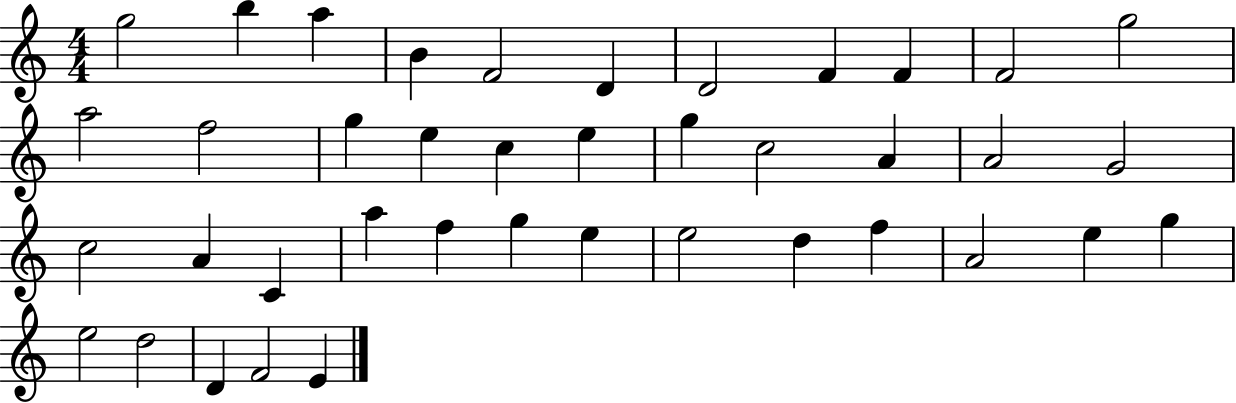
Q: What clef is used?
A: treble